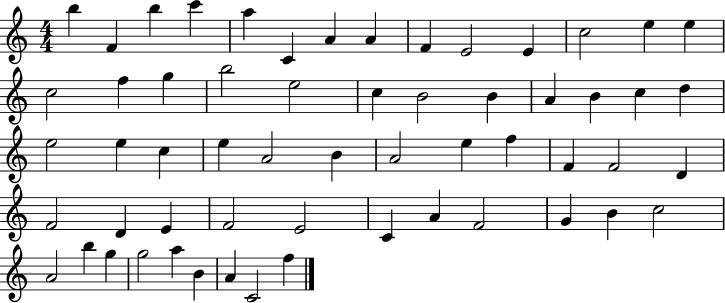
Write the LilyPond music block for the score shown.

{
  \clef treble
  \numericTimeSignature
  \time 4/4
  \key c \major
  b''4 f'4 b''4 c'''4 | a''4 c'4 a'4 a'4 | f'4 e'2 e'4 | c''2 e''4 e''4 | \break c''2 f''4 g''4 | b''2 e''2 | c''4 b'2 b'4 | a'4 b'4 c''4 d''4 | \break e''2 e''4 c''4 | e''4 a'2 b'4 | a'2 e''4 f''4 | f'4 f'2 d'4 | \break f'2 d'4 e'4 | f'2 e'2 | c'4 a'4 f'2 | g'4 b'4 c''2 | \break a'2 b''4 g''4 | g''2 a''4 b'4 | a'4 c'2 f''4 | \bar "|."
}